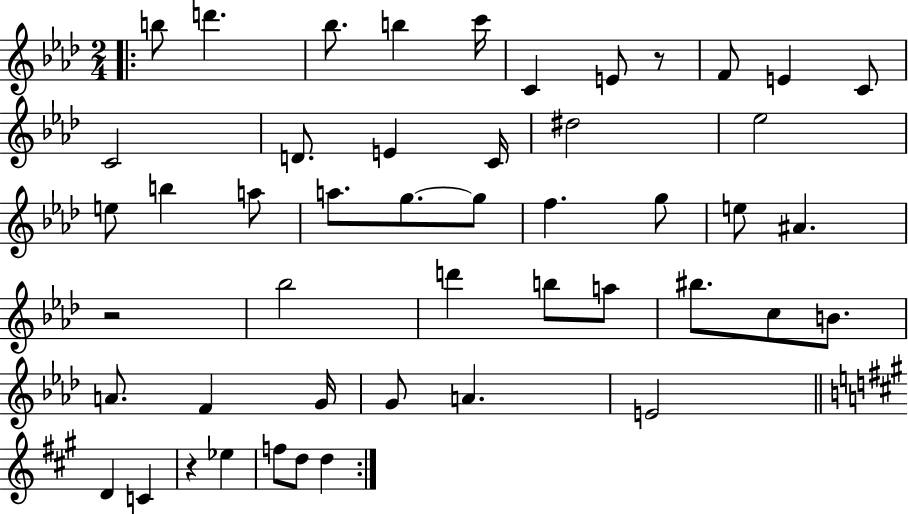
B5/e D6/q. Bb5/e. B5/q C6/s C4/q E4/e R/e F4/e E4/q C4/e C4/h D4/e. E4/q C4/s D#5/h Eb5/h E5/e B5/q A5/e A5/e. G5/e. G5/e F5/q. G5/e E5/e A#4/q. R/h Bb5/h D6/q B5/e A5/e B#5/e. C5/e B4/e. A4/e. F4/q G4/s G4/e A4/q. E4/h D4/q C4/q R/q Eb5/q F5/e D5/e D5/q